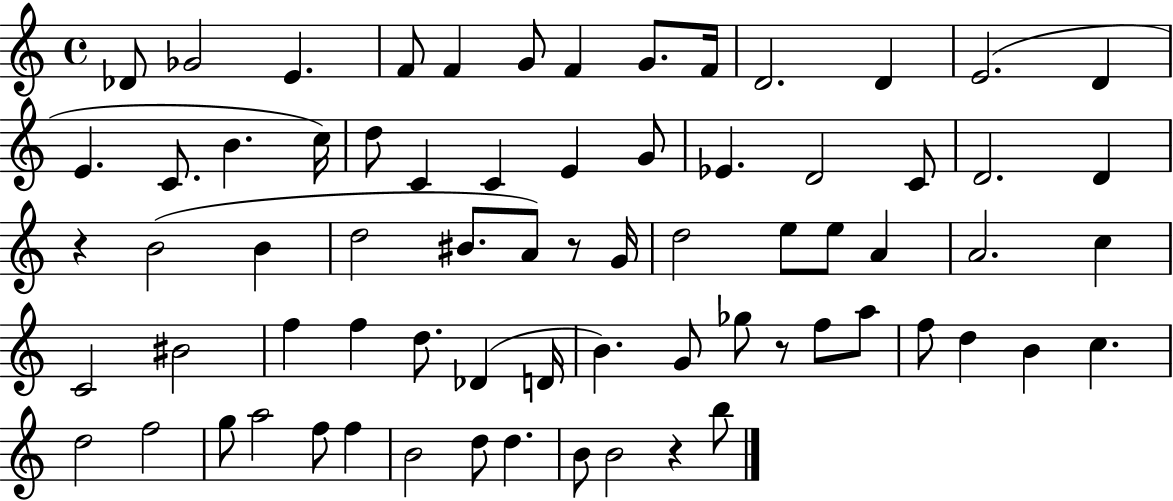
{
  \clef treble
  \time 4/4
  \defaultTimeSignature
  \key c \major
  des'8 ges'2 e'4. | f'8 f'4 g'8 f'4 g'8. f'16 | d'2. d'4 | e'2.( d'4 | \break e'4. c'8. b'4. c''16) | d''8 c'4 c'4 e'4 g'8 | ees'4. d'2 c'8 | d'2. d'4 | \break r4 b'2( b'4 | d''2 bis'8. a'8) r8 g'16 | d''2 e''8 e''8 a'4 | a'2. c''4 | \break c'2 bis'2 | f''4 f''4 d''8. des'4( d'16 | b'4.) g'8 ges''8 r8 f''8 a''8 | f''8 d''4 b'4 c''4. | \break d''2 f''2 | g''8 a''2 f''8 f''4 | b'2 d''8 d''4. | b'8 b'2 r4 b''8 | \break \bar "|."
}